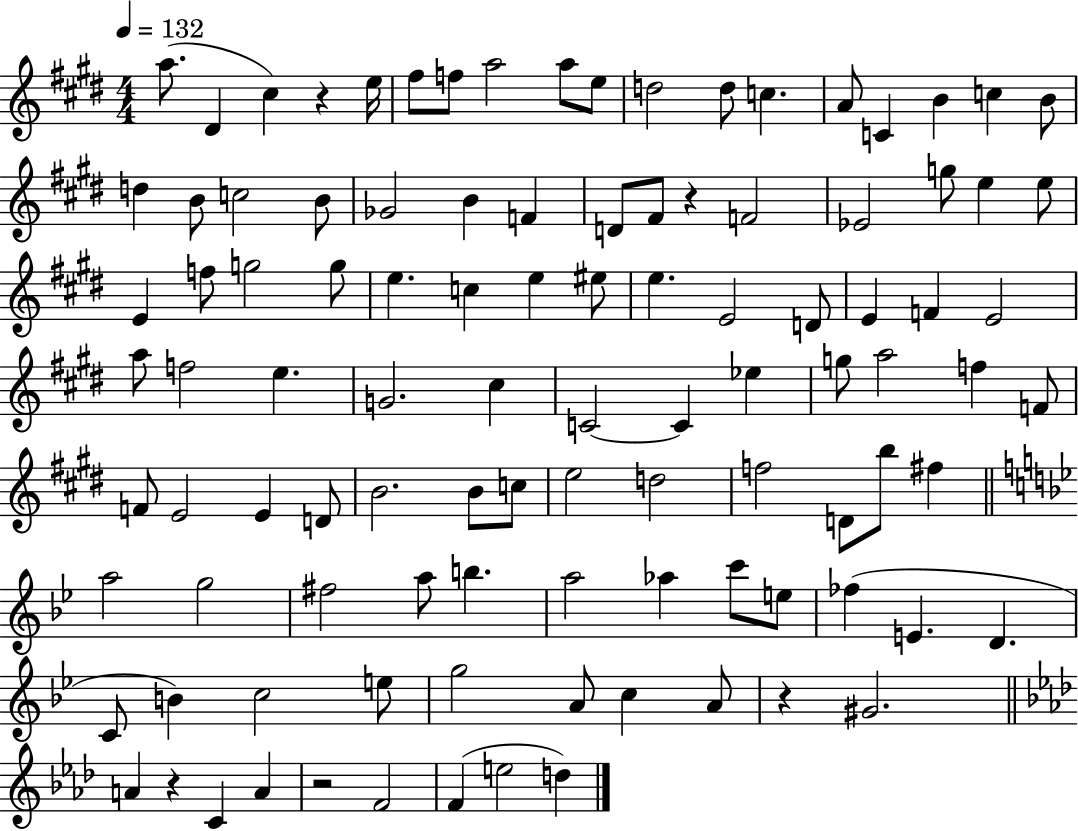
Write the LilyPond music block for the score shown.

{
  \clef treble
  \numericTimeSignature
  \time 4/4
  \key e \major
  \tempo 4 = 132
  a''8.( dis'4 cis''4) r4 e''16 | fis''8 f''8 a''2 a''8 e''8 | d''2 d''8 c''4. | a'8 c'4 b'4 c''4 b'8 | \break d''4 b'8 c''2 b'8 | ges'2 b'4 f'4 | d'8 fis'8 r4 f'2 | ees'2 g''8 e''4 e''8 | \break e'4 f''8 g''2 g''8 | e''4. c''4 e''4 eis''8 | e''4. e'2 d'8 | e'4 f'4 e'2 | \break a''8 f''2 e''4. | g'2. cis''4 | c'2~ c'4 ees''4 | g''8 a''2 f''4 f'8 | \break f'8 e'2 e'4 d'8 | b'2. b'8 c''8 | e''2 d''2 | f''2 d'8 b''8 fis''4 | \break \bar "||" \break \key bes \major a''2 g''2 | fis''2 a''8 b''4. | a''2 aes''4 c'''8 e''8 | fes''4( e'4. d'4. | \break c'8 b'4) c''2 e''8 | g''2 a'8 c''4 a'8 | r4 gis'2. | \bar "||" \break \key f \minor a'4 r4 c'4 a'4 | r2 f'2 | f'4( e''2 d''4) | \bar "|."
}